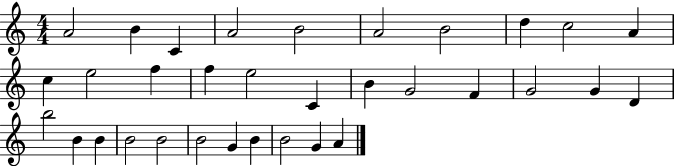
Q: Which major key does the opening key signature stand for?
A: C major